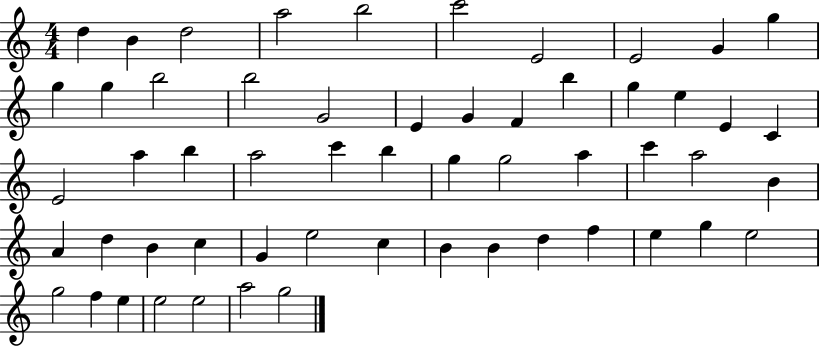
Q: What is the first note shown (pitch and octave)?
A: D5